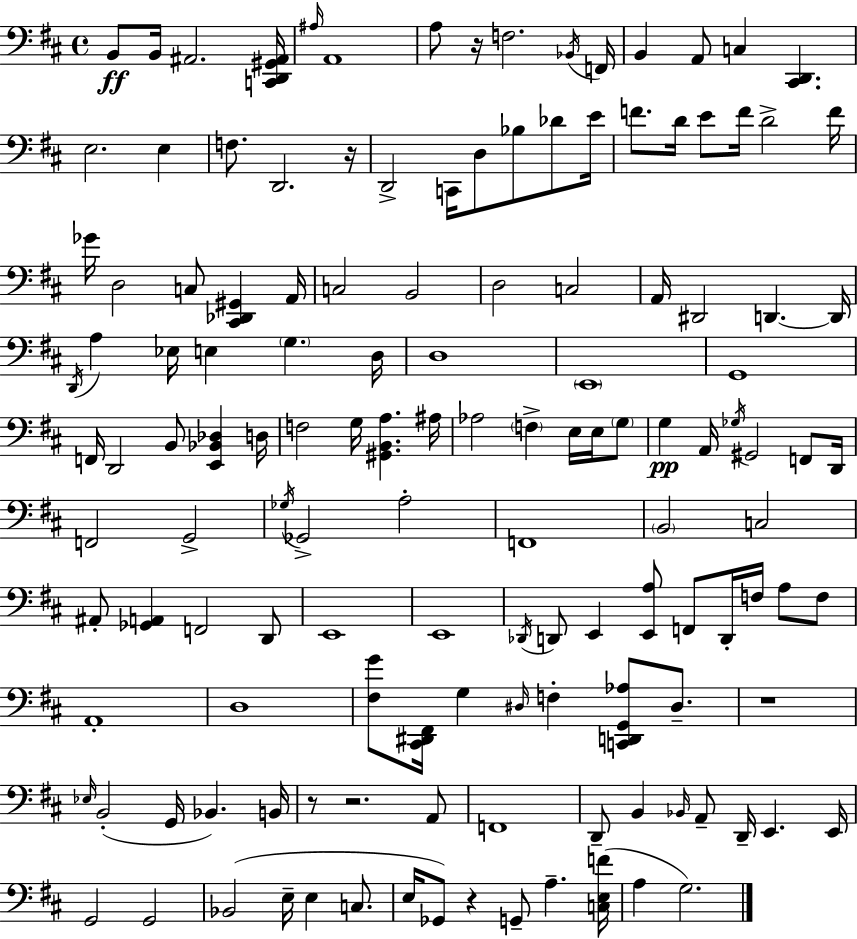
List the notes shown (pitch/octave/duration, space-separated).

B2/e B2/s A#2/h. [C2,D2,G#2,A#2]/s {A#3/s} A2/w A3/e R/s F3/h. {Bb2/s} F2/s B2/q A2/e C3/q [C#2,D2]/q. E3/h. E3/q F3/e. D2/h. R/s D2/h C2/s D3/e Bb3/e Db4/e E4/s F4/e. D4/s E4/e F4/s D4/h F4/s Gb4/s D3/h C3/e [C#2,Db2,G#2]/q A2/s C3/h B2/h D3/h C3/h A2/s D#2/h D2/q. D2/s {D2/s} A3/q Eb3/s E3/q G3/q. D3/s D3/w E2/w G2/w F2/s D2/h B2/e [E2,Bb2,Db3]/q D3/s F3/h G3/s [G#2,B2,A3]/q. A#3/s Ab3/h F3/q E3/s E3/s G3/e G3/q A2/s {Gb3/s} G#2/h F2/e D2/s F2/h G2/h {Gb3/s} Gb2/h A3/h F2/w B2/h C3/h A#2/e [Gb2,A2]/q F2/h D2/e E2/w E2/w {Db2/s} D2/e E2/q [E2,A3]/e F2/e D2/s F3/s A3/e F3/e A2/w D3/w [F#3,G4]/e [C#2,D#2,F#2]/s G3/q {D#3/s} F3/q [C2,D2,G2,Ab3]/e D#3/e. R/w {Eb3/s} B2/h G2/s Bb2/q. B2/s R/e R/h. A2/e F2/w D2/e B2/q {Bb2/s} A2/e D2/s E2/q. E2/s G2/h G2/h Bb2/h E3/s E3/q C3/e. E3/s Gb2/e R/q G2/e A3/q. [C3,E3,F4]/s A3/q G3/h.